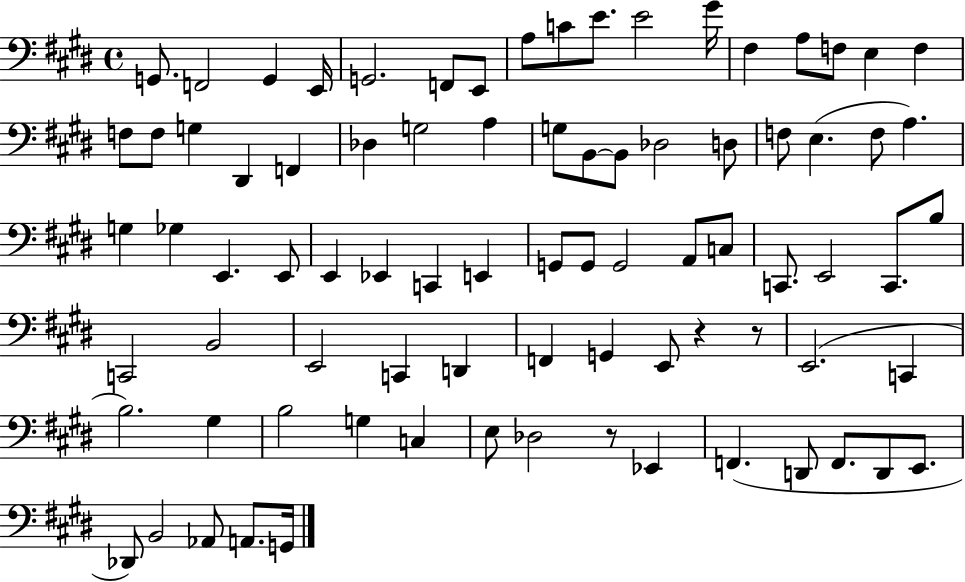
G2/e. F2/h G2/q E2/s G2/h. F2/e E2/e A3/e C4/e E4/e. E4/h G#4/s F#3/q A3/e F3/e E3/q F3/q F3/e F3/e G3/q D#2/q F2/q Db3/q G3/h A3/q G3/e B2/e B2/e Db3/h D3/e F3/e E3/q. F3/e A3/q. G3/q Gb3/q E2/q. E2/e E2/q Eb2/q C2/q E2/q G2/e G2/e G2/h A2/e C3/e C2/e. E2/h C2/e. B3/e C2/h B2/h E2/h C2/q D2/q F2/q G2/q E2/e R/q R/e E2/h. C2/q B3/h. G#3/q B3/h G3/q C3/q E3/e Db3/h R/e Eb2/q F2/q. D2/e F2/e. D2/e E2/e. Db2/e B2/h Ab2/e A2/e. G2/s